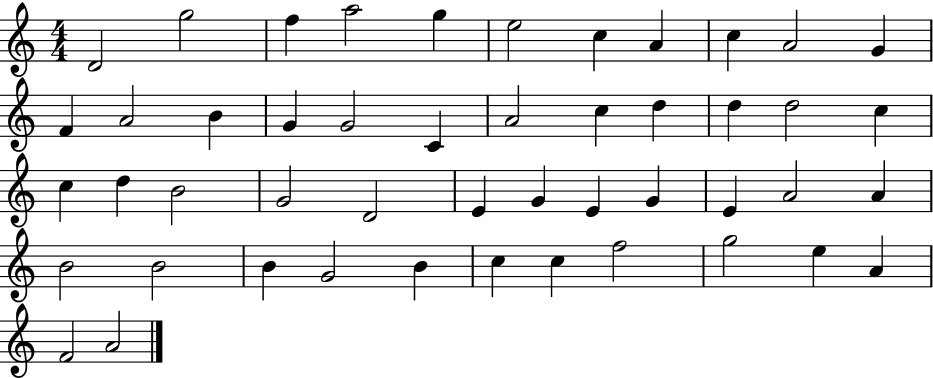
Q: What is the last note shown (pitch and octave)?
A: A4